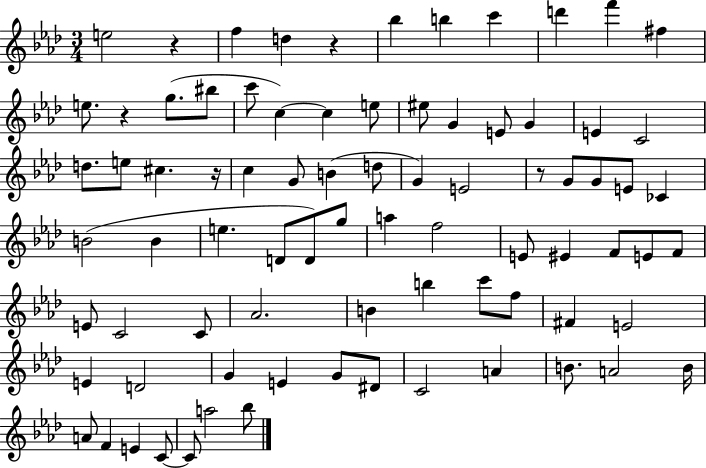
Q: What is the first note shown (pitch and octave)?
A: E5